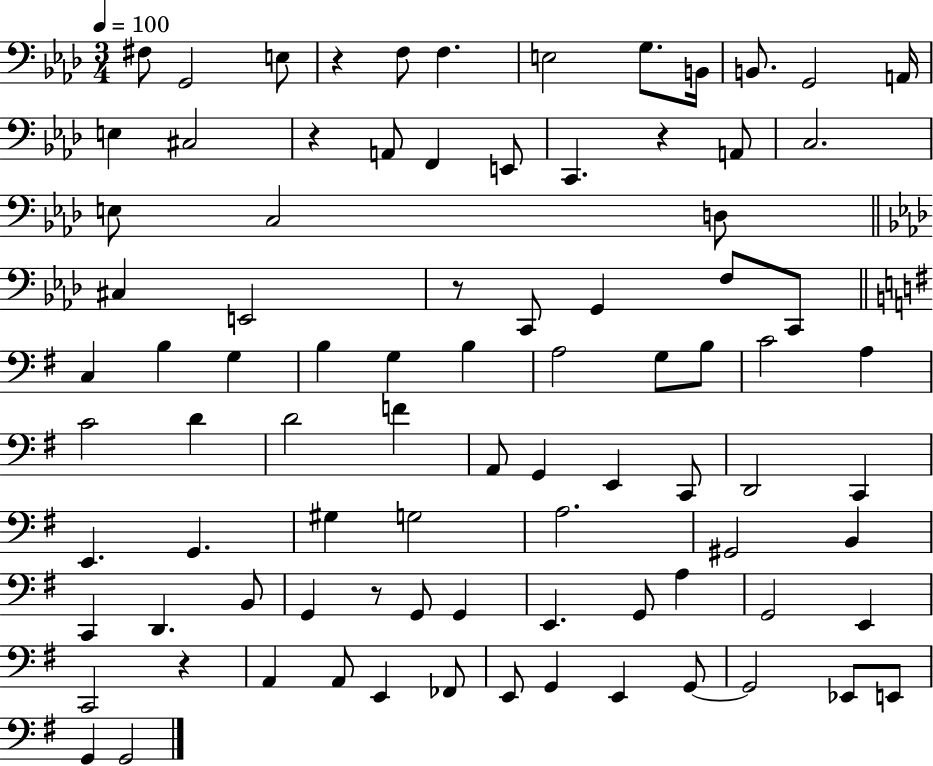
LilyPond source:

{
  \clef bass
  \numericTimeSignature
  \time 3/4
  \key aes \major
  \tempo 4 = 100
  fis8 g,2 e8 | r4 f8 f4. | e2 g8. b,16 | b,8. g,2 a,16 | \break e4 cis2 | r4 a,8 f,4 e,8 | c,4. r4 a,8 | c2. | \break e8 c2 d8 | \bar "||" \break \key aes \major cis4 e,2 | r8 c,8 g,4 f8 c,8 | \bar "||" \break \key g \major c4 b4 g4 | b4 g4 b4 | a2 g8 b8 | c'2 a4 | \break c'2 d'4 | d'2 f'4 | a,8 g,4 e,4 c,8 | d,2 c,4 | \break e,4. g,4. | gis4 g2 | a2. | gis,2 b,4 | \break c,4 d,4. b,8 | g,4 r8 g,8 g,4 | e,4. g,8 a4 | g,2 e,4 | \break c,2 r4 | a,4 a,8 e,4 fes,8 | e,8 g,4 e,4 g,8~ | g,2 ees,8 e,8 | \break g,4 g,2 | \bar "|."
}